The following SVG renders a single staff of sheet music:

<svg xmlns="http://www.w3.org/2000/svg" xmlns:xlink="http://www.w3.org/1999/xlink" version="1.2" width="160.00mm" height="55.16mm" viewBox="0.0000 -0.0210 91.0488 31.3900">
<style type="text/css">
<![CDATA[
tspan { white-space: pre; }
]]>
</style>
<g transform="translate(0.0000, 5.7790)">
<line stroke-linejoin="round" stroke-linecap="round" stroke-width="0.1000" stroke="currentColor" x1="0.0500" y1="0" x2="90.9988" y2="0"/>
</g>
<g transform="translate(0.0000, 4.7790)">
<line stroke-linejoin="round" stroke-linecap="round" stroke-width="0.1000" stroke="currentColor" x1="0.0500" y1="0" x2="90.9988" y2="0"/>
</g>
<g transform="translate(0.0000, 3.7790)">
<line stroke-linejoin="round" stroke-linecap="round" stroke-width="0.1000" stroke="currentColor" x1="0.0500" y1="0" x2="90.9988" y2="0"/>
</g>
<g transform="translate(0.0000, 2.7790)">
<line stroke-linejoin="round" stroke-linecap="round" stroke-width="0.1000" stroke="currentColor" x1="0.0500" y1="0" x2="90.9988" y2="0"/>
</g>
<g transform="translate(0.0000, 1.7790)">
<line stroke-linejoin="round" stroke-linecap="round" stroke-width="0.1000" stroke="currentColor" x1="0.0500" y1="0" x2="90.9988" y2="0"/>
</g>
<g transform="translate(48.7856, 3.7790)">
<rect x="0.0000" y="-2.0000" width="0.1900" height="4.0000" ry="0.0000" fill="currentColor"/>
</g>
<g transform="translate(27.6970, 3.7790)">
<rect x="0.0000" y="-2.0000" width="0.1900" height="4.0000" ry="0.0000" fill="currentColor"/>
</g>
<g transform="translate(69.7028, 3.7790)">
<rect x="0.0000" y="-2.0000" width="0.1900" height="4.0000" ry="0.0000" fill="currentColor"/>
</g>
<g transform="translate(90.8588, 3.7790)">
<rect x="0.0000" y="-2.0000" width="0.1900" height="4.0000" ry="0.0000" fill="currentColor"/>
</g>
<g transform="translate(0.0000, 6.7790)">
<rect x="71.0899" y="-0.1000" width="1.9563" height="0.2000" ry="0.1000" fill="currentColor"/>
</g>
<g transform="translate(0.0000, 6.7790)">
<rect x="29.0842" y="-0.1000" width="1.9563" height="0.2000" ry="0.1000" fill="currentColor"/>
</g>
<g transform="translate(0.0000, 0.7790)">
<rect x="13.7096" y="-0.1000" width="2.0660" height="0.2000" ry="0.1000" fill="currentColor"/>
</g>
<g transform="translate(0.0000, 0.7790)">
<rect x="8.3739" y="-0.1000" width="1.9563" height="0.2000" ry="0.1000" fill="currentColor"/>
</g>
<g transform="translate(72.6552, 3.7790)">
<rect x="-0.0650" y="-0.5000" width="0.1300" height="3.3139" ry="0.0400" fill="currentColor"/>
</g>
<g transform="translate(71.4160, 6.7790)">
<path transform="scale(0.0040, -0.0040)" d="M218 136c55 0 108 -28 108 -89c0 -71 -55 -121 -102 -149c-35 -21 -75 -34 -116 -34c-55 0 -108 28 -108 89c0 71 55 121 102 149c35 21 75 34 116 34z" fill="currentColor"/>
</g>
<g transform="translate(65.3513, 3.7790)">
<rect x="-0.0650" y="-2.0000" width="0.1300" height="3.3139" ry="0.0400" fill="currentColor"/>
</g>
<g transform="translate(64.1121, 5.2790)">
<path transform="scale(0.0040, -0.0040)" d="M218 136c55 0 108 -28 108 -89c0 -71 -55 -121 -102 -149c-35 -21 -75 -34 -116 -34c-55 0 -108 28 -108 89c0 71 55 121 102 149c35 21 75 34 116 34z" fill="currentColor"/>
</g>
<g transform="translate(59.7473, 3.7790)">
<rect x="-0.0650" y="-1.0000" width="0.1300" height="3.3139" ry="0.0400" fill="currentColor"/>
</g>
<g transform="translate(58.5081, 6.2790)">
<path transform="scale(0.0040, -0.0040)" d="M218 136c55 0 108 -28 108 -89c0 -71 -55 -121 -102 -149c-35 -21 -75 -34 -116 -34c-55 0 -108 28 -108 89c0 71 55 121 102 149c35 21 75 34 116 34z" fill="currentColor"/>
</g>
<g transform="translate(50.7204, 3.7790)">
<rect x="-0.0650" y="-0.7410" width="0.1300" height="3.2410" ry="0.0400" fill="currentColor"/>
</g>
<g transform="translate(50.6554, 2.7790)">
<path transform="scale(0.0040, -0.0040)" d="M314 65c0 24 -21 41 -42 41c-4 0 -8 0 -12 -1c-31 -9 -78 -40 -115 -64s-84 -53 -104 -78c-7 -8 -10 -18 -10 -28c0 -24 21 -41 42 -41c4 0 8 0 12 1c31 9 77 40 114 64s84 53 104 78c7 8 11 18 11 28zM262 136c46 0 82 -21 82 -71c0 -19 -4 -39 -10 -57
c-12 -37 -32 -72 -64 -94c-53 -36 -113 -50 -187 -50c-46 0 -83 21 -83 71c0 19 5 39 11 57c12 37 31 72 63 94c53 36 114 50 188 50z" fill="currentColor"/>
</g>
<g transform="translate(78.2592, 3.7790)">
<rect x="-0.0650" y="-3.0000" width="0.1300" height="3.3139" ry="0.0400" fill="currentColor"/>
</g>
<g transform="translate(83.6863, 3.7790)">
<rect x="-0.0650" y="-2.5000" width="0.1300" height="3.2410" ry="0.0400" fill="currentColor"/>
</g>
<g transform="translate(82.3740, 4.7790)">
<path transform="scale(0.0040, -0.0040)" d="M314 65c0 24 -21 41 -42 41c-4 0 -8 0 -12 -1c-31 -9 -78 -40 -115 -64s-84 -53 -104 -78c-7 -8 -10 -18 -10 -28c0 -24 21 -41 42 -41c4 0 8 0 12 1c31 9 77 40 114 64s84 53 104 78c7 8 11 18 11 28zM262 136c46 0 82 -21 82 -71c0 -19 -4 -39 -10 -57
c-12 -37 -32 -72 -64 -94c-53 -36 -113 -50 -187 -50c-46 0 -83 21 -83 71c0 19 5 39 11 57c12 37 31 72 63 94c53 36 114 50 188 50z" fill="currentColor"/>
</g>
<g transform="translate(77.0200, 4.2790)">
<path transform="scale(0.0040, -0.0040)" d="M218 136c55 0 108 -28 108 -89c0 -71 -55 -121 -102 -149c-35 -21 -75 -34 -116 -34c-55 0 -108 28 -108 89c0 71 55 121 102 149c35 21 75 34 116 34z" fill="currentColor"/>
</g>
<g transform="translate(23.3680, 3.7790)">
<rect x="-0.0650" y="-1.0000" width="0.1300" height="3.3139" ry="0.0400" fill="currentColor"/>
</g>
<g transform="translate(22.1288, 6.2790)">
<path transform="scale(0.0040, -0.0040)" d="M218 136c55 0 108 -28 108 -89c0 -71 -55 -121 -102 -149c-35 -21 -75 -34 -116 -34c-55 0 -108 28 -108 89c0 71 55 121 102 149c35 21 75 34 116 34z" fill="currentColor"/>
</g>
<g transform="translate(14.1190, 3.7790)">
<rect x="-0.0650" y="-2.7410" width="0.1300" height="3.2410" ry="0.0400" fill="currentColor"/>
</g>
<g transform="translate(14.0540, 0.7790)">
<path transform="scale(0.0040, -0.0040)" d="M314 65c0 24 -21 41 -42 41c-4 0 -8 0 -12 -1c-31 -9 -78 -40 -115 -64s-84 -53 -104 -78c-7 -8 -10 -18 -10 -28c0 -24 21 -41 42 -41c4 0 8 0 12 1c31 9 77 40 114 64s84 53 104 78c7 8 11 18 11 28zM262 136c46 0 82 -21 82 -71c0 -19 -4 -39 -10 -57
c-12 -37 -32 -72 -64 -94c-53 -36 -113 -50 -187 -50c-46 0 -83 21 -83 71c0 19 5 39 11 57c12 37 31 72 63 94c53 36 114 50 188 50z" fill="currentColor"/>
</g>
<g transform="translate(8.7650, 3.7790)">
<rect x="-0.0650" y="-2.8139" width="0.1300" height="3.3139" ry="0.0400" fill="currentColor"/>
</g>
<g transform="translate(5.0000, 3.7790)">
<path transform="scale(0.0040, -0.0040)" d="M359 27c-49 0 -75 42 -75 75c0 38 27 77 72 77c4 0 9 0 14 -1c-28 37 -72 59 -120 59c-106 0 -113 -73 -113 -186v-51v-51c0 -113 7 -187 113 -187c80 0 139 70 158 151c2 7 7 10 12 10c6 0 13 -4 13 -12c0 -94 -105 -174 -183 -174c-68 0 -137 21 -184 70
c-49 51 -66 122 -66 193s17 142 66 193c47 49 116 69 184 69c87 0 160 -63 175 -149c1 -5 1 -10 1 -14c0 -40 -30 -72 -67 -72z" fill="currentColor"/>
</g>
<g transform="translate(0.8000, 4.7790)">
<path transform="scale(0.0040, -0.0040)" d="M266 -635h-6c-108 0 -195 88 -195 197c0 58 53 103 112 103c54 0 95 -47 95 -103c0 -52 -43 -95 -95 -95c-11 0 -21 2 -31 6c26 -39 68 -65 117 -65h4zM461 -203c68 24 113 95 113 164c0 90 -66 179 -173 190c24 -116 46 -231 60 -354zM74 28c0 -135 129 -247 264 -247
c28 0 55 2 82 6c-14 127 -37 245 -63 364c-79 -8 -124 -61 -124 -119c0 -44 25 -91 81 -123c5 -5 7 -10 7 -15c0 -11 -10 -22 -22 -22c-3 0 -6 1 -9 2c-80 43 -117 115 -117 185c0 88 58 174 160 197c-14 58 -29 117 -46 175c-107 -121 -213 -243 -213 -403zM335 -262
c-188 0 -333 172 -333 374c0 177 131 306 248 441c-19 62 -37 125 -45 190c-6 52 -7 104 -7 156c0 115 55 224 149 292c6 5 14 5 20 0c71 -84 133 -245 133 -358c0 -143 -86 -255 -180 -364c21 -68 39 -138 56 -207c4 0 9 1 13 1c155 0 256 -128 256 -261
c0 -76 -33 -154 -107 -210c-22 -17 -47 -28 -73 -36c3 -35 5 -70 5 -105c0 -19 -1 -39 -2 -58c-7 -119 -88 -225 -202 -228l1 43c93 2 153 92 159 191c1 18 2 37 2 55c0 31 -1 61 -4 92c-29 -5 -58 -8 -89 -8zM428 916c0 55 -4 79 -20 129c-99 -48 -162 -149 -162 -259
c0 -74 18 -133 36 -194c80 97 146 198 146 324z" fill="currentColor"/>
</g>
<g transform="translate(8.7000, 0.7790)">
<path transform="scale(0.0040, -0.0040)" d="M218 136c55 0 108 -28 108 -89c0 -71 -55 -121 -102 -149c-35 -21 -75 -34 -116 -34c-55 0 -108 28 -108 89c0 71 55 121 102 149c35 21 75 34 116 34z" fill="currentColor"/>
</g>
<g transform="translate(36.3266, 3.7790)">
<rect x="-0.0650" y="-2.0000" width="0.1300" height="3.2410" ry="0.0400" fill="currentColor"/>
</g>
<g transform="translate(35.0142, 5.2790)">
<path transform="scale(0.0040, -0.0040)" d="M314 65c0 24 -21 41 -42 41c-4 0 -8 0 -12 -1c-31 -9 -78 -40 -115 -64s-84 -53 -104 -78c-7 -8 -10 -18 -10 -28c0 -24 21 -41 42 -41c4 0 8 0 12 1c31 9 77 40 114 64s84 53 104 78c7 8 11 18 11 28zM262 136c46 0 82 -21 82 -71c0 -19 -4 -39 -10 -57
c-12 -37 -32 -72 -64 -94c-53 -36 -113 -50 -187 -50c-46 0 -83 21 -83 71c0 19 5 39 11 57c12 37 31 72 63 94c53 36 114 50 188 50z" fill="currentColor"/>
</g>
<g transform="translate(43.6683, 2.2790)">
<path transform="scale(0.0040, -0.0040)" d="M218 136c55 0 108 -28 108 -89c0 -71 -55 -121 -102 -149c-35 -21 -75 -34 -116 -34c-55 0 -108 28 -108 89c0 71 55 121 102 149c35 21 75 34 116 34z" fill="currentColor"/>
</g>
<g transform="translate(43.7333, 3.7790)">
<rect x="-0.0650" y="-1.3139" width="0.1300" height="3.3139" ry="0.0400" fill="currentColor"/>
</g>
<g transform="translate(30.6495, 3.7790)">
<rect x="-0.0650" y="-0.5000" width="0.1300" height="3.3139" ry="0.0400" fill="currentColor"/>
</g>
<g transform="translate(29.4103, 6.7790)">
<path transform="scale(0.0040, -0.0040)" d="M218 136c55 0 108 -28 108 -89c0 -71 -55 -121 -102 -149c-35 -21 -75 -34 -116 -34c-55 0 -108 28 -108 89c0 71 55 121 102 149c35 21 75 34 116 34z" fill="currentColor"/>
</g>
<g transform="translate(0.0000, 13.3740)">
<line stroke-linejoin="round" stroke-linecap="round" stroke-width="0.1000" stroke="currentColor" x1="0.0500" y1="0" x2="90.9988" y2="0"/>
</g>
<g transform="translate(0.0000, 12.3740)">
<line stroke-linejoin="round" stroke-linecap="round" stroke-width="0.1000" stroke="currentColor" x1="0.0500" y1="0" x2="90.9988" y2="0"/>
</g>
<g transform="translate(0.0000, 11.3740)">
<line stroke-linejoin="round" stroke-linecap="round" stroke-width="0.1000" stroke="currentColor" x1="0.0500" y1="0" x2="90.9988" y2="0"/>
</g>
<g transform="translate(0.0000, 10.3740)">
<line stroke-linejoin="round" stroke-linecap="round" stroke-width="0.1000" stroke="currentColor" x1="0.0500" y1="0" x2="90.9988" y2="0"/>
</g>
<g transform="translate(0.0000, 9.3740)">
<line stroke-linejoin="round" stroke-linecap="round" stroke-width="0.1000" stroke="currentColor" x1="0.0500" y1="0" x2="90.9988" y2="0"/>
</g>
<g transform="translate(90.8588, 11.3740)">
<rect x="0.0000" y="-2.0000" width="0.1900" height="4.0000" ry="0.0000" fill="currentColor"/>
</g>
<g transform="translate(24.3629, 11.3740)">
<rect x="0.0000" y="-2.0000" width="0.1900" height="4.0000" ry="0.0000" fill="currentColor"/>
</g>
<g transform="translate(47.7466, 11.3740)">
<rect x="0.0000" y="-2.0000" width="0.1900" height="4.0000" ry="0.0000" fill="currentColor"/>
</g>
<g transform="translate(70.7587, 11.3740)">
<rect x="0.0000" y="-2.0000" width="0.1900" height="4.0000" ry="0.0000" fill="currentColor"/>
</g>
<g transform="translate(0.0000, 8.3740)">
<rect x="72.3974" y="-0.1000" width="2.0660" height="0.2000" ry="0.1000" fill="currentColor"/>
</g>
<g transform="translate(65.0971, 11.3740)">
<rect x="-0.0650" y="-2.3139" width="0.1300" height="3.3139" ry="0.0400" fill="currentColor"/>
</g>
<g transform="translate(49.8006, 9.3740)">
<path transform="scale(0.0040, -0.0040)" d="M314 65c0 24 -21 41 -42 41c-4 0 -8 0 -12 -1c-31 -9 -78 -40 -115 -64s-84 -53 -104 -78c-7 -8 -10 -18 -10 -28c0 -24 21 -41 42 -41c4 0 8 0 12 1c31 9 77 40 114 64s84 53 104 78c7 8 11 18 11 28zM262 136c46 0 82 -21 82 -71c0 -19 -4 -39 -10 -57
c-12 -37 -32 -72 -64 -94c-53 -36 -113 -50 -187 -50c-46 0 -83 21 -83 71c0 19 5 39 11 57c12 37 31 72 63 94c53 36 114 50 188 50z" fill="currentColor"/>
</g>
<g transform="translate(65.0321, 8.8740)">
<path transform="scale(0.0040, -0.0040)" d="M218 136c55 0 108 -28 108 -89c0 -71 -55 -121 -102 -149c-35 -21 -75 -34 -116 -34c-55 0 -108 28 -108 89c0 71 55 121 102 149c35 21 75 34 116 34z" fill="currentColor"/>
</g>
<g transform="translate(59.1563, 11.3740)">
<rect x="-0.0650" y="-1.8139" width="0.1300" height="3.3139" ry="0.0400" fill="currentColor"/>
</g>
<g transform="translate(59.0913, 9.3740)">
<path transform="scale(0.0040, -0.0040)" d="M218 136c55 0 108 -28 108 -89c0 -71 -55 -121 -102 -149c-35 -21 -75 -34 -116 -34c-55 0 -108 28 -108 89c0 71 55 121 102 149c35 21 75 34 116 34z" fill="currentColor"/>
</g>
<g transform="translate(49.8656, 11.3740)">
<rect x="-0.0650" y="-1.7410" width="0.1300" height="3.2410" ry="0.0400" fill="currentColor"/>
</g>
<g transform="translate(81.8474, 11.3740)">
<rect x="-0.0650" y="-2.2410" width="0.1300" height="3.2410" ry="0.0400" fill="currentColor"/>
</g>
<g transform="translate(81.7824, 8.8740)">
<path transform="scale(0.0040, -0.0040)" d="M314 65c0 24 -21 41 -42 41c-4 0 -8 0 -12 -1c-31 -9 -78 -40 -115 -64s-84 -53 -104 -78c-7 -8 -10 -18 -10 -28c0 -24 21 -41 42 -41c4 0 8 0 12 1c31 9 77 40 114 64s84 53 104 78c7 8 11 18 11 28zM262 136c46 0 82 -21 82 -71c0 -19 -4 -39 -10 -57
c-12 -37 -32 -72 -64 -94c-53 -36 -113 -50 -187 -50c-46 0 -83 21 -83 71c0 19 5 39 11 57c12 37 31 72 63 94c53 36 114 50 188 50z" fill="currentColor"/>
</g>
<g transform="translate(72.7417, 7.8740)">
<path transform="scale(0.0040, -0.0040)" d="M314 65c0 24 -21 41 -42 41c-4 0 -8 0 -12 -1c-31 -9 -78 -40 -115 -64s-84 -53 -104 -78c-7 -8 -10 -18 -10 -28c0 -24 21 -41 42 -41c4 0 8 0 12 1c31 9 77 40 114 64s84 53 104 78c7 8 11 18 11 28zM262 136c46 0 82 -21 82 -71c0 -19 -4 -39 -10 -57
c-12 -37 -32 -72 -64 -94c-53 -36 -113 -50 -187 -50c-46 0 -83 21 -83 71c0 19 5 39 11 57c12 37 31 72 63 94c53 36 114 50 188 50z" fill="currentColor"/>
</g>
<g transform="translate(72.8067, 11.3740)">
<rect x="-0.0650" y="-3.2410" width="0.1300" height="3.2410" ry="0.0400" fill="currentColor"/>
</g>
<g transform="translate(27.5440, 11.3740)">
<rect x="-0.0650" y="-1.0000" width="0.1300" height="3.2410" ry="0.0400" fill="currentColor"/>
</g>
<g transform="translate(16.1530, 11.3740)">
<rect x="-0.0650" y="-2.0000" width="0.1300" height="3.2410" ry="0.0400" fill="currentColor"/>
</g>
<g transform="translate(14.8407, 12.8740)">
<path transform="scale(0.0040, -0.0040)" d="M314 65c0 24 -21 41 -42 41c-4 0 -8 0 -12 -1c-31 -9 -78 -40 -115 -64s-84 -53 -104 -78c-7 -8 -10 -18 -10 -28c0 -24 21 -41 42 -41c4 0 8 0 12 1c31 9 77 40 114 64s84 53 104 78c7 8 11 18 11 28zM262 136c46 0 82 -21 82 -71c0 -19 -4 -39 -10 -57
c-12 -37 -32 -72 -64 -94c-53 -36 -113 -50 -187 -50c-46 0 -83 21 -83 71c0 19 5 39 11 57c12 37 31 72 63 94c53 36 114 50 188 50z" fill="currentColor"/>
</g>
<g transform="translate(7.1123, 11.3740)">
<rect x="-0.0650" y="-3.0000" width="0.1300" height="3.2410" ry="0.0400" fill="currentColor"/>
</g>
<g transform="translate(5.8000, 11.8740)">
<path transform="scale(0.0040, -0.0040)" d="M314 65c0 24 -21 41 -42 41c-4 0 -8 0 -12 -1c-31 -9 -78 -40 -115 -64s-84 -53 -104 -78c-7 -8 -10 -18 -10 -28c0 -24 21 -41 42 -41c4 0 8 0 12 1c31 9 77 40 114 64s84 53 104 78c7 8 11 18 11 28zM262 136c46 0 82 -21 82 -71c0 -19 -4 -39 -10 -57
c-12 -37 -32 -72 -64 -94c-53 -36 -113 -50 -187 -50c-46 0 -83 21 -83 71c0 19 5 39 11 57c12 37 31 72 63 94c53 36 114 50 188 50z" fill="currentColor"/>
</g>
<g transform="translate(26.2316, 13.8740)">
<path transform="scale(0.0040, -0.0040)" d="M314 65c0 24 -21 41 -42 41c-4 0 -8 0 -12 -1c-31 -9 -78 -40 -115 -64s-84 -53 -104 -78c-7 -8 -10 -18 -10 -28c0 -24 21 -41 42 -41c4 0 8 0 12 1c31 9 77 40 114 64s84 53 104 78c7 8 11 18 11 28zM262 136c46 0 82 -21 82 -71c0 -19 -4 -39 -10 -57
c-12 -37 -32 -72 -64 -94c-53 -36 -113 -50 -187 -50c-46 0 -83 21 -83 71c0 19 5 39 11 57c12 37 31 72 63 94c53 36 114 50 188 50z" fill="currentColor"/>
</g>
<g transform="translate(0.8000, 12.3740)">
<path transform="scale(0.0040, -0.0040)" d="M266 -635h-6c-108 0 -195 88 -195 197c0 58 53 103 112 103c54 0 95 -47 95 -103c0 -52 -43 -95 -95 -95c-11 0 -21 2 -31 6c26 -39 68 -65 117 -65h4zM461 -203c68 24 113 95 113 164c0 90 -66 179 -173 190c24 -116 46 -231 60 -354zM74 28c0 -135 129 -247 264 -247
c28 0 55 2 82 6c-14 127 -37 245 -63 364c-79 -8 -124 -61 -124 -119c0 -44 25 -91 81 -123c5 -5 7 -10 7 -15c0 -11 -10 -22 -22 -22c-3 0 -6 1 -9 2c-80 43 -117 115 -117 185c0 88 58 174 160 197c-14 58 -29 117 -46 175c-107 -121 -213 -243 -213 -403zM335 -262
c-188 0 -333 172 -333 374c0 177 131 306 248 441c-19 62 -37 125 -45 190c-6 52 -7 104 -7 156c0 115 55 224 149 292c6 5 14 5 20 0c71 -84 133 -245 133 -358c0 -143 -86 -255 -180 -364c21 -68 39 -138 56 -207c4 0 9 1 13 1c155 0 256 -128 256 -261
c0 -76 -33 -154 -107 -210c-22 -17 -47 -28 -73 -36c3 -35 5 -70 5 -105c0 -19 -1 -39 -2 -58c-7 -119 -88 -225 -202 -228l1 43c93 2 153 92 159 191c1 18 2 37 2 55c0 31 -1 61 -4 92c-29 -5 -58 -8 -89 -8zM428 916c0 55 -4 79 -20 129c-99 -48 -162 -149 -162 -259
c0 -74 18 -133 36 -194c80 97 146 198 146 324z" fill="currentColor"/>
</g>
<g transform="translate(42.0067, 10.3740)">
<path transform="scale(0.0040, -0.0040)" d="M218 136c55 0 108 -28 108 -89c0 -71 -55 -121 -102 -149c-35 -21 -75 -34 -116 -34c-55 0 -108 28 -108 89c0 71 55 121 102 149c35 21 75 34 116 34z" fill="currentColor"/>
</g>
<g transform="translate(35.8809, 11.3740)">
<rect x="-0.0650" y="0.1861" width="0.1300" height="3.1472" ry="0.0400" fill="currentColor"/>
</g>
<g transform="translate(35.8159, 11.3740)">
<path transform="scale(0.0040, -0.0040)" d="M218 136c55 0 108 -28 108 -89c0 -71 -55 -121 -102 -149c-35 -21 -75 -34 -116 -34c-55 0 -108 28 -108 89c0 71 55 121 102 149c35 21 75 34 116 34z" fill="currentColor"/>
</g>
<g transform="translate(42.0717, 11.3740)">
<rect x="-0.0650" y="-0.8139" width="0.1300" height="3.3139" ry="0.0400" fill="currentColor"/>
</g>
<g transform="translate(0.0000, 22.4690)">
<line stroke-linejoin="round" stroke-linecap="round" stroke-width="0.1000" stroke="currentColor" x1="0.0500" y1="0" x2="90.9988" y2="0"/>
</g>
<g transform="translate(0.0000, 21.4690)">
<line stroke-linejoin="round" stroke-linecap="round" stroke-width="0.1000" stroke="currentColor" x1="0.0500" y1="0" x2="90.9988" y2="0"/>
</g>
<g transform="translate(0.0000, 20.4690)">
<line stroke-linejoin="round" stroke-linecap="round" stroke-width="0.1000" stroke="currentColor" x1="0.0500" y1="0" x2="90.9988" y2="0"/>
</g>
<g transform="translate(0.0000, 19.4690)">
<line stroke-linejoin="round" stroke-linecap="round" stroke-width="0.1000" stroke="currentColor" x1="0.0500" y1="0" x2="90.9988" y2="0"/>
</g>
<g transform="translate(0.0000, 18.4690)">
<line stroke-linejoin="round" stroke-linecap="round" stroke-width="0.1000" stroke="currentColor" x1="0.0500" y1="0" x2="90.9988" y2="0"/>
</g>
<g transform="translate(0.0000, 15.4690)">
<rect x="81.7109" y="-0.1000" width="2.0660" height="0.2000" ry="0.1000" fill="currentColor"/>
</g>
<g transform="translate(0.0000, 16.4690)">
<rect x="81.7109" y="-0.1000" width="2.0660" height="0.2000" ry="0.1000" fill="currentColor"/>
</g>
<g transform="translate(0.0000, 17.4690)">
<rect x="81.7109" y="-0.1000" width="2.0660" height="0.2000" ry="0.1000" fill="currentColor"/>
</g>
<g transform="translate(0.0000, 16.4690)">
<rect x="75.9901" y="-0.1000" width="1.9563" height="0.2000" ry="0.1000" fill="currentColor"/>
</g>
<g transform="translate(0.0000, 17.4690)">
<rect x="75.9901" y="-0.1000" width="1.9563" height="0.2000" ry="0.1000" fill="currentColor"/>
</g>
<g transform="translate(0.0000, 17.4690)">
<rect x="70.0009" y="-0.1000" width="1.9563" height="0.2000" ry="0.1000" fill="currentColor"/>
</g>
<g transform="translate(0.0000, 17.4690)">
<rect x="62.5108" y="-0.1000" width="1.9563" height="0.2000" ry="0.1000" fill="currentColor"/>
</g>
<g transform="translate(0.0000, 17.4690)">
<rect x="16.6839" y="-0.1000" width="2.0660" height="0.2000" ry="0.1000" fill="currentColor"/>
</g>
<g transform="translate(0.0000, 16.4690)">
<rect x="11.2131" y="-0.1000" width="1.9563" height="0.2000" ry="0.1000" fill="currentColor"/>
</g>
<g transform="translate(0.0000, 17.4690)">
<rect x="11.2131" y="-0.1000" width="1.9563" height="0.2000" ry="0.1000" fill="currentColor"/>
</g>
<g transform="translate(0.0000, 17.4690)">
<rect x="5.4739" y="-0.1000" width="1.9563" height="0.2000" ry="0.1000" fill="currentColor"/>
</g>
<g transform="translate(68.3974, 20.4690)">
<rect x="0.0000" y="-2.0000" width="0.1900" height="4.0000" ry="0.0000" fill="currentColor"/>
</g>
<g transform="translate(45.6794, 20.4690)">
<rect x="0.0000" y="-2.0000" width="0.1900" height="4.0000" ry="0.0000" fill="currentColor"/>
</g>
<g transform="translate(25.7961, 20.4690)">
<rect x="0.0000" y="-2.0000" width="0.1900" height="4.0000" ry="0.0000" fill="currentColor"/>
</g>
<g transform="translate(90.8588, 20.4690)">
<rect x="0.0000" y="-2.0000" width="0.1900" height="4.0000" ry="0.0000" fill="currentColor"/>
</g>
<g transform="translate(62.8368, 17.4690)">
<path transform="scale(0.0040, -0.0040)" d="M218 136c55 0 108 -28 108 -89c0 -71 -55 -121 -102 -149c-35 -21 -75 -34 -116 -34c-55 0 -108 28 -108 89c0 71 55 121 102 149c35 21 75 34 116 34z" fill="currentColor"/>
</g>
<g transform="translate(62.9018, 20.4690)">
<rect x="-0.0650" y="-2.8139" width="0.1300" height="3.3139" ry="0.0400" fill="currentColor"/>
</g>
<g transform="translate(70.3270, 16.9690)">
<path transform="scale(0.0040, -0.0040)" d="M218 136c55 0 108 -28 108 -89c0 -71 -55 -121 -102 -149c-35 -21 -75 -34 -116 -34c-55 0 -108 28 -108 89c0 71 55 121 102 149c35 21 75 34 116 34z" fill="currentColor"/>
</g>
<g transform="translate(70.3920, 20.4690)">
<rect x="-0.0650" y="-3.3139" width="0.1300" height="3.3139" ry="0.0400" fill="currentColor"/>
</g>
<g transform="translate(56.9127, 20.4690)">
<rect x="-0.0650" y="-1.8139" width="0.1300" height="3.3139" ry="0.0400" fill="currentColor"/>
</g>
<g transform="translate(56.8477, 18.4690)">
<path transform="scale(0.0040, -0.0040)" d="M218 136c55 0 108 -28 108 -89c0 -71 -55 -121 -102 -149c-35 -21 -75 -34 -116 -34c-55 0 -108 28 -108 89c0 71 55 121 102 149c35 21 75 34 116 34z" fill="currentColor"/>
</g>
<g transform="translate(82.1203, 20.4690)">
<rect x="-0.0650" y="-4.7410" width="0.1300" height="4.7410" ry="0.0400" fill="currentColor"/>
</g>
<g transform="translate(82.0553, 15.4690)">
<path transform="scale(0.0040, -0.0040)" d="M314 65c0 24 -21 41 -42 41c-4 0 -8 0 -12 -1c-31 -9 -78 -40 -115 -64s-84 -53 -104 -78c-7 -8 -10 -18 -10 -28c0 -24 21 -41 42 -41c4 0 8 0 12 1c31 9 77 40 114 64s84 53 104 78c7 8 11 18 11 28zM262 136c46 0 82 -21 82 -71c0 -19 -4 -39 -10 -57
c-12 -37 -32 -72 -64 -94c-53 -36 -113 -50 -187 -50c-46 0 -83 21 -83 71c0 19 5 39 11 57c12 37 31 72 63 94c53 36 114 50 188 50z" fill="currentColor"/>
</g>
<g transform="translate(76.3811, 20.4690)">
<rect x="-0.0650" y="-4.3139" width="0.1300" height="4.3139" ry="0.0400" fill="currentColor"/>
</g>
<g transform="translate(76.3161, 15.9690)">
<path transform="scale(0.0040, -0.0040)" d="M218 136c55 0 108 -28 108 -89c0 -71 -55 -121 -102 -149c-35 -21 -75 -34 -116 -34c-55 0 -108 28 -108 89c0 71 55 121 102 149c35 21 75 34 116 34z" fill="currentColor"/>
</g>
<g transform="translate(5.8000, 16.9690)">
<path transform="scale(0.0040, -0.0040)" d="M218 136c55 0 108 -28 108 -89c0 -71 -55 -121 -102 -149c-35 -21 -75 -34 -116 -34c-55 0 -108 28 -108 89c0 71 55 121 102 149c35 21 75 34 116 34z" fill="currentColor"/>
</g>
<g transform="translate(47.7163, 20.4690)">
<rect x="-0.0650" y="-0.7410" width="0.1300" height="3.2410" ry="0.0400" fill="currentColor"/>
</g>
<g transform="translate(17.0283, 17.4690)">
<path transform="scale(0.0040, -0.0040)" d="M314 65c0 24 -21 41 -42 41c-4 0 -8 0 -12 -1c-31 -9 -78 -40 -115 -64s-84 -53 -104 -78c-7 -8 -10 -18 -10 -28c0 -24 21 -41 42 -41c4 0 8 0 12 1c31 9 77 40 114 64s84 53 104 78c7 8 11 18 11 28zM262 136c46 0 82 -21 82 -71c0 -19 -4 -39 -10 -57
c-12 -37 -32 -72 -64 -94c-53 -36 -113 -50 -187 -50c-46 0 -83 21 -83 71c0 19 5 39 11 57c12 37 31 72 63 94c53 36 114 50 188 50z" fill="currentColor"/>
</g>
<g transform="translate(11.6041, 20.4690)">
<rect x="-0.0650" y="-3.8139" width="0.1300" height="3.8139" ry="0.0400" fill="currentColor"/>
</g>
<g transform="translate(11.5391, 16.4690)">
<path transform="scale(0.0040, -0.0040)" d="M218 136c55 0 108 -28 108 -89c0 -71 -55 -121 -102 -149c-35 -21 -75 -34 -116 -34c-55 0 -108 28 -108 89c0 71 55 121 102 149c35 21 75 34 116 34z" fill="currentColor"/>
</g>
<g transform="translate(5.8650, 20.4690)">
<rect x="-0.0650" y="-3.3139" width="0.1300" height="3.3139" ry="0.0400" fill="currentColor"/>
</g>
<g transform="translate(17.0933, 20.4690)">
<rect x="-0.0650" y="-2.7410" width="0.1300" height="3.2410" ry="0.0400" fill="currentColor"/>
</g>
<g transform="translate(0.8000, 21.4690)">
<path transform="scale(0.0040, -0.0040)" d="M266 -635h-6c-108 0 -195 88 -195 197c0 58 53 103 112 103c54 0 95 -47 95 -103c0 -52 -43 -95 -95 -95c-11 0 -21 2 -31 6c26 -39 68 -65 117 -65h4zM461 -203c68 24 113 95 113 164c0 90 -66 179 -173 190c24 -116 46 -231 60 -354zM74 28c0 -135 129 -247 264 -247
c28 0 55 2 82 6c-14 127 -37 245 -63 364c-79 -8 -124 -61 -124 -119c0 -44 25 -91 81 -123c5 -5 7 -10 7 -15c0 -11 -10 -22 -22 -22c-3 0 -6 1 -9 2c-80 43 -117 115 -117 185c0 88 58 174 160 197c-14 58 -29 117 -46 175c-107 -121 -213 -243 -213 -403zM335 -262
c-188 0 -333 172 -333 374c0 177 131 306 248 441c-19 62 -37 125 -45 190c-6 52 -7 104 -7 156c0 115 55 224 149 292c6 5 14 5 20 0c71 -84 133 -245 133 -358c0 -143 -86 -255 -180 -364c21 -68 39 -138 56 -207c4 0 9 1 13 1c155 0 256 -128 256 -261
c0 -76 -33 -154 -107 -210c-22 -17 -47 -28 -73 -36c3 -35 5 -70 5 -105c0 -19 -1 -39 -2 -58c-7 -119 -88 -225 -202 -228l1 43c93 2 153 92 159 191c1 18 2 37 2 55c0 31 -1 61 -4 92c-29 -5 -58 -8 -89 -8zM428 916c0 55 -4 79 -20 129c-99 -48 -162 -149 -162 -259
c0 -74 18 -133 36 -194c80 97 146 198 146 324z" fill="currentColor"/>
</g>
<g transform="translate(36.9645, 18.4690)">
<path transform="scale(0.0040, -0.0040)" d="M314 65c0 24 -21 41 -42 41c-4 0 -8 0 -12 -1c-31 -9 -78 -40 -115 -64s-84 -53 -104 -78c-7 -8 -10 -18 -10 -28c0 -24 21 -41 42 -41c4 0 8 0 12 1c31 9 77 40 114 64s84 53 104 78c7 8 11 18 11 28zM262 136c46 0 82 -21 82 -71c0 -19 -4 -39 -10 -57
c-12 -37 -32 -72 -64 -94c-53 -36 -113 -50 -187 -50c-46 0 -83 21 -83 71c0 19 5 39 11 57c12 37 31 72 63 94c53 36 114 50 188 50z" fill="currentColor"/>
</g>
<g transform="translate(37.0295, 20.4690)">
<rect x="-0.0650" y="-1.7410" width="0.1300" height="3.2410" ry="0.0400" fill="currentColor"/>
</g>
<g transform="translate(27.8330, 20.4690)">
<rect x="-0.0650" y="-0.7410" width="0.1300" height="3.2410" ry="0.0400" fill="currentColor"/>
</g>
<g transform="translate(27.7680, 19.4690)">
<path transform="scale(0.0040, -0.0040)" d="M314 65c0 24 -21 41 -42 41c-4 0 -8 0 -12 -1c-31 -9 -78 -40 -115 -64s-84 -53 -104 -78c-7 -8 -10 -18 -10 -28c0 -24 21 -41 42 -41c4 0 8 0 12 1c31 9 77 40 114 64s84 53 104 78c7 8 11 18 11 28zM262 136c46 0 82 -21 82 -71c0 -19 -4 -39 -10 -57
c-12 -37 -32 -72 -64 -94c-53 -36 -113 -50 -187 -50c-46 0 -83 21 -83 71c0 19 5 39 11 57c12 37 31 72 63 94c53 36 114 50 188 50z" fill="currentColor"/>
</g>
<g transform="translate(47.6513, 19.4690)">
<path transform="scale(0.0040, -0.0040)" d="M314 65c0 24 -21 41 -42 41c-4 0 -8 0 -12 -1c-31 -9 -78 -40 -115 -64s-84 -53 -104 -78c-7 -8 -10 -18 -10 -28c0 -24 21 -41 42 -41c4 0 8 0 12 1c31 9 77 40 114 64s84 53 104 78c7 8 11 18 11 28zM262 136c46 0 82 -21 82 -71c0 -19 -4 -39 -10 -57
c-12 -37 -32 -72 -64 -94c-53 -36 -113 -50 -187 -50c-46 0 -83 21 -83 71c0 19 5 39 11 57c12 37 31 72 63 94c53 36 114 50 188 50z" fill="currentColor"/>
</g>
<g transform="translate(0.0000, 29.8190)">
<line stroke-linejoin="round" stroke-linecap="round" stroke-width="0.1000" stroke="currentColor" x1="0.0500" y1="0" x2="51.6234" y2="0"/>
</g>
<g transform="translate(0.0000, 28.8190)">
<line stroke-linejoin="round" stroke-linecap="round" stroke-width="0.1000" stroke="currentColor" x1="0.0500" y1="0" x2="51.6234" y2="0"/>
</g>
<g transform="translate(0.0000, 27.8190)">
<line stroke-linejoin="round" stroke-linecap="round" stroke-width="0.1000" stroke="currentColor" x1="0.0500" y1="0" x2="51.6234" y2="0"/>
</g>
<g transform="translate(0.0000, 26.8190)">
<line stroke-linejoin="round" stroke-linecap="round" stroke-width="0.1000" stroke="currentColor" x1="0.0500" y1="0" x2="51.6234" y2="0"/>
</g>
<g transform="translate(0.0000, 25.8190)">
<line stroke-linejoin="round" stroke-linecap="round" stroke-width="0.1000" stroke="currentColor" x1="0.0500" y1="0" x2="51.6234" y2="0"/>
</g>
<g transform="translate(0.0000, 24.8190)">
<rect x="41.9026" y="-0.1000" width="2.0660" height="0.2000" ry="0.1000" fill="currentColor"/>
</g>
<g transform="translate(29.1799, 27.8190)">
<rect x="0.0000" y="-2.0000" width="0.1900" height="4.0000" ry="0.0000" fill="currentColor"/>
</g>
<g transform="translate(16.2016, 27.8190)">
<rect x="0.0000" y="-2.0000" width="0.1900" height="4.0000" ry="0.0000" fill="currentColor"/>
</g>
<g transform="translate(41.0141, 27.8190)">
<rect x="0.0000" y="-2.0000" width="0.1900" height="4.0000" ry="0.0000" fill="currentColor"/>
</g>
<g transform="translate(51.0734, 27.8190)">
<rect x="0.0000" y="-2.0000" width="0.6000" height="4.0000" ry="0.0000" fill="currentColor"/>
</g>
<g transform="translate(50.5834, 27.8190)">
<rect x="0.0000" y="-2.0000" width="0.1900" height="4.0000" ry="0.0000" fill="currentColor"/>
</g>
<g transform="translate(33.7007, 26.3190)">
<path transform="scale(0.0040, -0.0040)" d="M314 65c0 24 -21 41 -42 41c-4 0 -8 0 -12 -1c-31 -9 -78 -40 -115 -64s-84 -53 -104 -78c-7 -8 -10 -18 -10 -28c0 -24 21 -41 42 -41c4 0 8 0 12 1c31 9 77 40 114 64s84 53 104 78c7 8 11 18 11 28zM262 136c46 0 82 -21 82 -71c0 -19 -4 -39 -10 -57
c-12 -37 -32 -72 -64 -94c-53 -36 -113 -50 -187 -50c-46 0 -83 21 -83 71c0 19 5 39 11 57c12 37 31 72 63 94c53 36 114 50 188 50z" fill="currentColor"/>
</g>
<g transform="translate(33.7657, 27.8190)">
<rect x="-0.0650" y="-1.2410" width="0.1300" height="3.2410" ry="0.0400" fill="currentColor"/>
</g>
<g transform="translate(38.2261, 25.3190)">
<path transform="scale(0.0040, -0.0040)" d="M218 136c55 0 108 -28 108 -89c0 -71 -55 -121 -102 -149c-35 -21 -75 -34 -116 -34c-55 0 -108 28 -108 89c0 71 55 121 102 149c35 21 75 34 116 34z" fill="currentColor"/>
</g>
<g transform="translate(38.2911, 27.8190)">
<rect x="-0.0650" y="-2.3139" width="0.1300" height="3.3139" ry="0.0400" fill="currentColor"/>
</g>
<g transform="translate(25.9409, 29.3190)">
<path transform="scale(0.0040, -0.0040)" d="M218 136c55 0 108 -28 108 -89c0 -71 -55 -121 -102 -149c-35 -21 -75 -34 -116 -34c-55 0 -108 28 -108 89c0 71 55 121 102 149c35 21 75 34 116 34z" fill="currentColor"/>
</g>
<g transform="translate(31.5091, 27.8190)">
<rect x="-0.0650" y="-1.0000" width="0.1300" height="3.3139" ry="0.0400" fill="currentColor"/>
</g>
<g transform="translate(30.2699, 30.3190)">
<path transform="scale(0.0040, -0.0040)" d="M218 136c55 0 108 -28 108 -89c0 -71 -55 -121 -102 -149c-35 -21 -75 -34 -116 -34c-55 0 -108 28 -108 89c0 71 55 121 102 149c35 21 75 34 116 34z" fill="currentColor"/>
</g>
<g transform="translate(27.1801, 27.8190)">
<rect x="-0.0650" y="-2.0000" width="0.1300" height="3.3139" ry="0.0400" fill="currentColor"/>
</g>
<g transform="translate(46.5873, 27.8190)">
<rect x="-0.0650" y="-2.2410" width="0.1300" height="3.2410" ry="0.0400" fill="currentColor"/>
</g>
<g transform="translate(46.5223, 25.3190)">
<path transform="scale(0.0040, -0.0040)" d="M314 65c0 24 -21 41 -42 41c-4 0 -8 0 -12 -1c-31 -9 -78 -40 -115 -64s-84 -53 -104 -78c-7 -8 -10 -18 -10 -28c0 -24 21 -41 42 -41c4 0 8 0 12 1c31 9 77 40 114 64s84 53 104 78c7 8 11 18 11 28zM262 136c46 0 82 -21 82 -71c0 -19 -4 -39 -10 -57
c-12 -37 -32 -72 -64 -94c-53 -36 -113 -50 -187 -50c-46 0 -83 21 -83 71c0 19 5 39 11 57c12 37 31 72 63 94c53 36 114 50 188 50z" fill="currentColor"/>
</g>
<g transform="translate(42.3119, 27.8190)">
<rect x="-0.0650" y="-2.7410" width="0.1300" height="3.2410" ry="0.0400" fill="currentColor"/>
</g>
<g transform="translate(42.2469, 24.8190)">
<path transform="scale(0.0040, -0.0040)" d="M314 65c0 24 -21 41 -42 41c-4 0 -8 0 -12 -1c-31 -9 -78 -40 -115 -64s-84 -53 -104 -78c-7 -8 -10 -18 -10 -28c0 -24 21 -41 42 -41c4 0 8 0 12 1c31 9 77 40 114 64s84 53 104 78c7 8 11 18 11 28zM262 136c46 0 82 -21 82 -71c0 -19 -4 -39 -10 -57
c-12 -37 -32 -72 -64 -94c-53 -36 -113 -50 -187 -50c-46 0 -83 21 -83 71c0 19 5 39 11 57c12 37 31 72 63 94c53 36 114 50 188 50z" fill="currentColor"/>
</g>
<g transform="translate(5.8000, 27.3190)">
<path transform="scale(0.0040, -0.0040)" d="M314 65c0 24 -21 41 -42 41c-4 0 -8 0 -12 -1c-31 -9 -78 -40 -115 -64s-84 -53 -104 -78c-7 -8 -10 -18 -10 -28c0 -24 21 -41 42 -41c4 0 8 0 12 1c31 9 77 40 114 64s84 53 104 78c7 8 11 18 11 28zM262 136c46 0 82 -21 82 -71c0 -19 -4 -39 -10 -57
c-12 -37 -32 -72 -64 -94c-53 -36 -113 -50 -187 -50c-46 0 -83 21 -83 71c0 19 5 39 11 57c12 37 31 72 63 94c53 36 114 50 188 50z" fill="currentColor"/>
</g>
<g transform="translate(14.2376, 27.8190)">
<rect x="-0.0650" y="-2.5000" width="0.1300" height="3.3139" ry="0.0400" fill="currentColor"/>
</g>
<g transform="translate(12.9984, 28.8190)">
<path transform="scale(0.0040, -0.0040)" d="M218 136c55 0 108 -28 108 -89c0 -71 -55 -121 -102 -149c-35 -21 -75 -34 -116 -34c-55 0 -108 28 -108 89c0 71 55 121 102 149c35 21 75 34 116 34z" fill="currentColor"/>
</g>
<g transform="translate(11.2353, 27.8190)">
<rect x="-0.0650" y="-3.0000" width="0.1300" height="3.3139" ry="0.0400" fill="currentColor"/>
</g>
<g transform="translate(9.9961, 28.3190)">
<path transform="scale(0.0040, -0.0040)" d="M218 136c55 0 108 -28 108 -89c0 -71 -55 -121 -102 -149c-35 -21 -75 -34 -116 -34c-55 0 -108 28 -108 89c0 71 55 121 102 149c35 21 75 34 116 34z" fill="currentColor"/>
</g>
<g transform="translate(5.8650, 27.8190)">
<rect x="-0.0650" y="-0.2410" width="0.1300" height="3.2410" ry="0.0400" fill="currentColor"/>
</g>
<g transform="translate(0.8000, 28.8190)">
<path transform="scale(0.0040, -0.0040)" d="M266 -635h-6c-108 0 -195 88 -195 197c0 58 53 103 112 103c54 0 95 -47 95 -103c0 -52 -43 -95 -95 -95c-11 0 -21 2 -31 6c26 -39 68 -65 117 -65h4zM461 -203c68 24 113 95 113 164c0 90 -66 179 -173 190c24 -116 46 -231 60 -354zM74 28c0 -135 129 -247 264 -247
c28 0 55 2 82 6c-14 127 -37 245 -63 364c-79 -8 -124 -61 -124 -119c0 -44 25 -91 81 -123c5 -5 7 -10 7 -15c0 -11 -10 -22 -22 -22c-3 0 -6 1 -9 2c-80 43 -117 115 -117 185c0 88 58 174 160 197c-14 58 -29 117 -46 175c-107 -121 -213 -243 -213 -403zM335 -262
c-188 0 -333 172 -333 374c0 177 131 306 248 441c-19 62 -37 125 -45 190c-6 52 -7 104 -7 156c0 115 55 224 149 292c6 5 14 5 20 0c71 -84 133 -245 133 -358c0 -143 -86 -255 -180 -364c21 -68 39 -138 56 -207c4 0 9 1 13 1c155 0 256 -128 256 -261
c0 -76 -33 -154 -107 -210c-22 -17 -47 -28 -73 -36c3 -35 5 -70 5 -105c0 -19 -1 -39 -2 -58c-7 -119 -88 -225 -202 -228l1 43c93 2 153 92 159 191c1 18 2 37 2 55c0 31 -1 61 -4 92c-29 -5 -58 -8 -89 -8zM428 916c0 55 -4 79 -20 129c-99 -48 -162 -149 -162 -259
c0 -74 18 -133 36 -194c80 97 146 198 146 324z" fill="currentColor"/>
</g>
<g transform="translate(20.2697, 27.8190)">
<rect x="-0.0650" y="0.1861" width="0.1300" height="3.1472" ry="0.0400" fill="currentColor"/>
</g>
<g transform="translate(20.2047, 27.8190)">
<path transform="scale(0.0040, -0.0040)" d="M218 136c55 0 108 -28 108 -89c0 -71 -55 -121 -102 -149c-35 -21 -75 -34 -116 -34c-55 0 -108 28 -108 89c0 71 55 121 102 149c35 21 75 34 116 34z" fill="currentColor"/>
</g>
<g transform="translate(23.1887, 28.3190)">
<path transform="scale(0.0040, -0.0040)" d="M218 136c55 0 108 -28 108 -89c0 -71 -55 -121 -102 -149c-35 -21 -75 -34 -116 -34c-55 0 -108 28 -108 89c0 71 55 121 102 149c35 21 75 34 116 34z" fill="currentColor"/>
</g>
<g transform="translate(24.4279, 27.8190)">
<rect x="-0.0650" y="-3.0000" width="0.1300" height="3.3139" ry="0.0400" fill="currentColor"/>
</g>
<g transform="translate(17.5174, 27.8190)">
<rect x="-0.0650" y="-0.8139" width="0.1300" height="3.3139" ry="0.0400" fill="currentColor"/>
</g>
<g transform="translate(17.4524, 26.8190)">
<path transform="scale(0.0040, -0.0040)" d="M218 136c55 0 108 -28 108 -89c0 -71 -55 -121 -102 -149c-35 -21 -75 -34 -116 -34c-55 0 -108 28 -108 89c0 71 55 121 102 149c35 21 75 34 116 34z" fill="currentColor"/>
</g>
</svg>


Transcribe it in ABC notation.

X:1
T:
M:C
L:1/8
K:C
a2 a4 D2 | C2 F4 e2 | d4 D2 F2 | C2 A2 G4 |
A4 F4 | D4 B2 d2 | f4 f2 g2 | b4 g4 |
b2 c'2 a4 | d4 f4 | d4 f2 a2 | b2 d'2 e'4 |
c4 A2 G2 | d2 B2 A2 F2 | D2 e4 g2 | a4 g4 |]